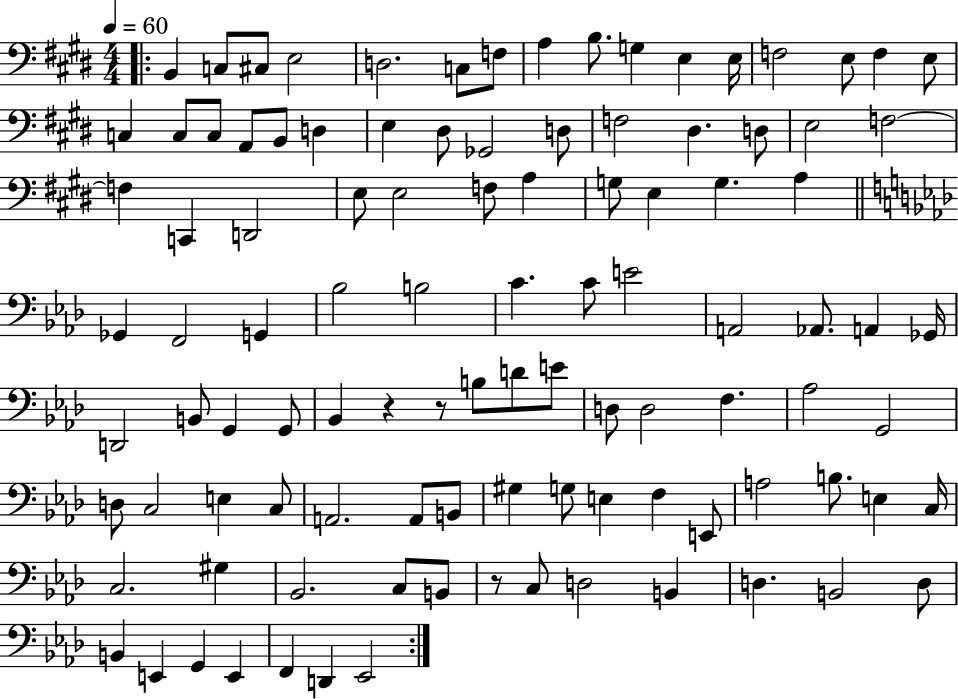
X:1
T:
M:4/4
L:1/8
Q:1/4=60
K:E clef=bass
|: B,,2 =C, ^C, E,4 | =D,6 =C, =F, | A,2 B,3/2 =G,2 E,2 E,/2 | =F,4 E, =F,2 E, |
=C,2 =C, =C, A,, B,, =D,2 | E,2 D, _G,,4 =D, | =F,4 D,3 =D, | E,4 =F,4- |
=F,2 =C,,2 =D,,4 | E, E,4 =F, A,2 | =G, E,2 =G,3 A,2 ||
K:Fm clef=bass
_G,,2 F,,4 =G,,2 | B,4 =B,4 | C3 C =E4 | =A,,4 _A,,3/2 =A,,2 _G,,/2 |
=D,,4 =B,, G,,2 G,, | B,,2 z2 z =B, =D =E | =D, =D,4 F,3 | A,4 G,,4 |
=D, C,4 =E,2 C, | =A,,6 =A,, =B,, | ^G,2 =G, =E,2 F,2 =E,, | =A,4 =B,3/2 =E,2 C,/2 |
C,6 ^G,2 | B,,6 C, =B,, | z C, =D,4 =B,,2 | =D,3 =B,,4 =D, |
=B,,2 =E,,2 G,,2 =E,,2 | F,,2 =D,,2 E,,4 :|